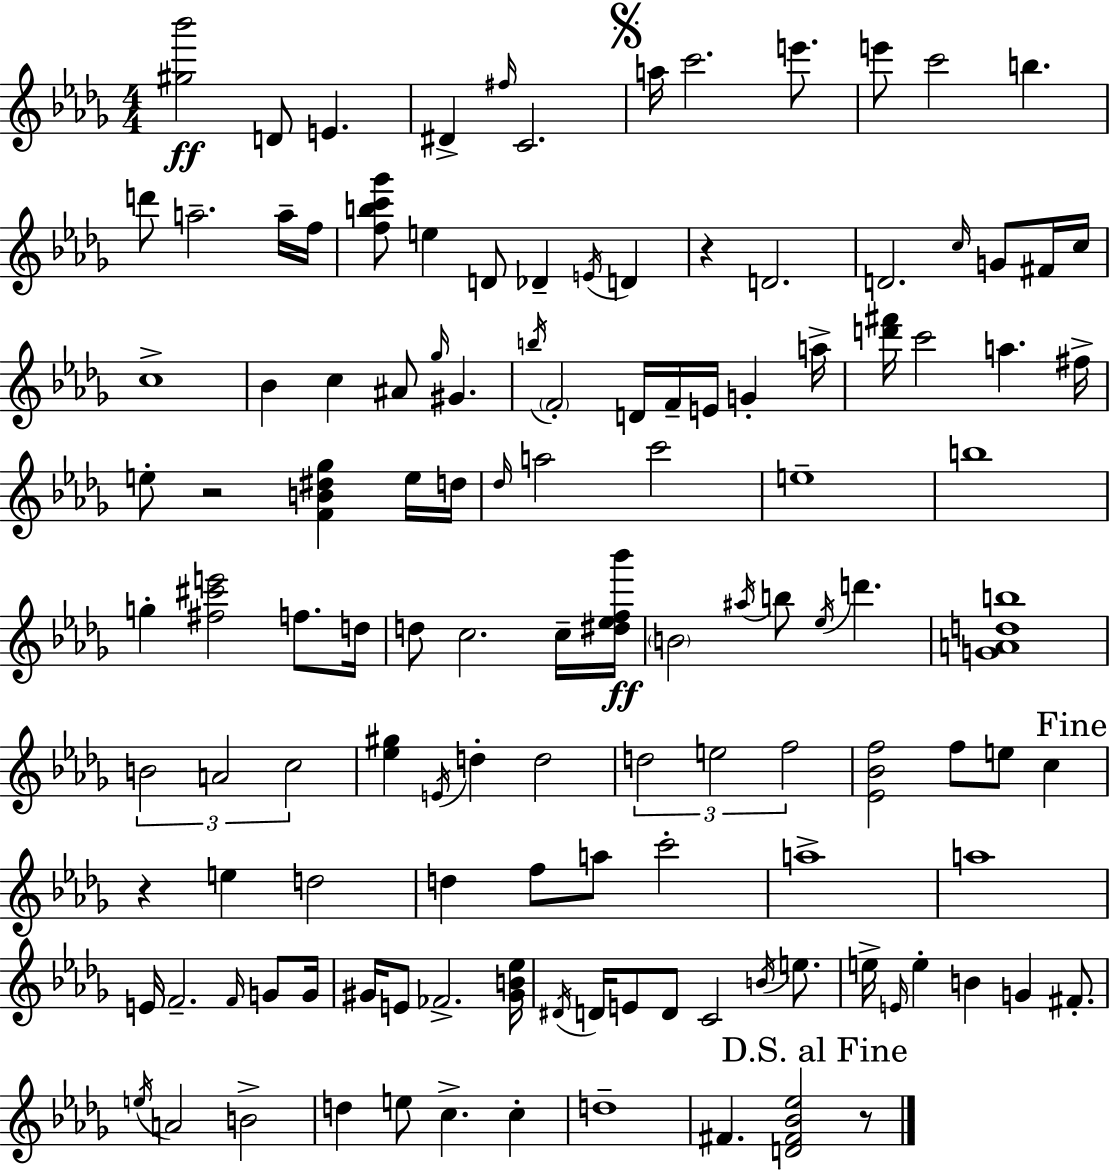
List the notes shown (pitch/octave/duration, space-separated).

[G#5,Bb6]/h D4/e E4/q. D#4/q {F#5/s} C4/h. A5/s C6/h. E6/e. E6/e C6/h B5/q. D6/e A5/h. A5/s F5/s [F5,B5,C6,Gb6]/e E5/q D4/e Db4/q {E4/s} D4/q R/q D4/h. D4/h. {C5/s} G4/e F#4/s C5/s C5/w Bb4/q C5/q A#4/e {Gb5/s} G#4/q. {B5/s} F4/h D4/s F4/s E4/s G4/q A5/s [D6,F#6]/s C6/h A5/q. F#5/s E5/e R/h [F4,B4,D#5,Gb5]/q E5/s D5/s {Db5/s} A5/h C6/h E5/w B5/w G5/q [F#5,C#6,E6]/h F5/e. D5/s D5/e C5/h. C5/s [D#5,Eb5,F5,Bb6]/s B4/h {A#5/s} B5/e {Eb5/s} D6/q. [G4,A4,D5,B5]/w 3(B4/h A4/h C5/h) [Eb5,G#5]/q {E4/s} D5/q D5/h 3(D5/h E5/h F5/h) [Eb4,Bb4,F5]/h F5/e E5/e C5/q R/q E5/q D5/h D5/q F5/e A5/e C6/h A5/w A5/w E4/s F4/h. {F4/s} G4/e G4/s G#4/s E4/e Fb4/h. [G#4,B4,Eb5]/s {D#4/s} D4/s E4/e D4/e C4/h {B4/s} E5/e. E5/s {E4/s} E5/q B4/q G4/q F#4/e. {E5/s} A4/h B4/h D5/q E5/e C5/q. C5/q D5/w F#4/q. [D4,F#4,Bb4,Eb5]/h R/e